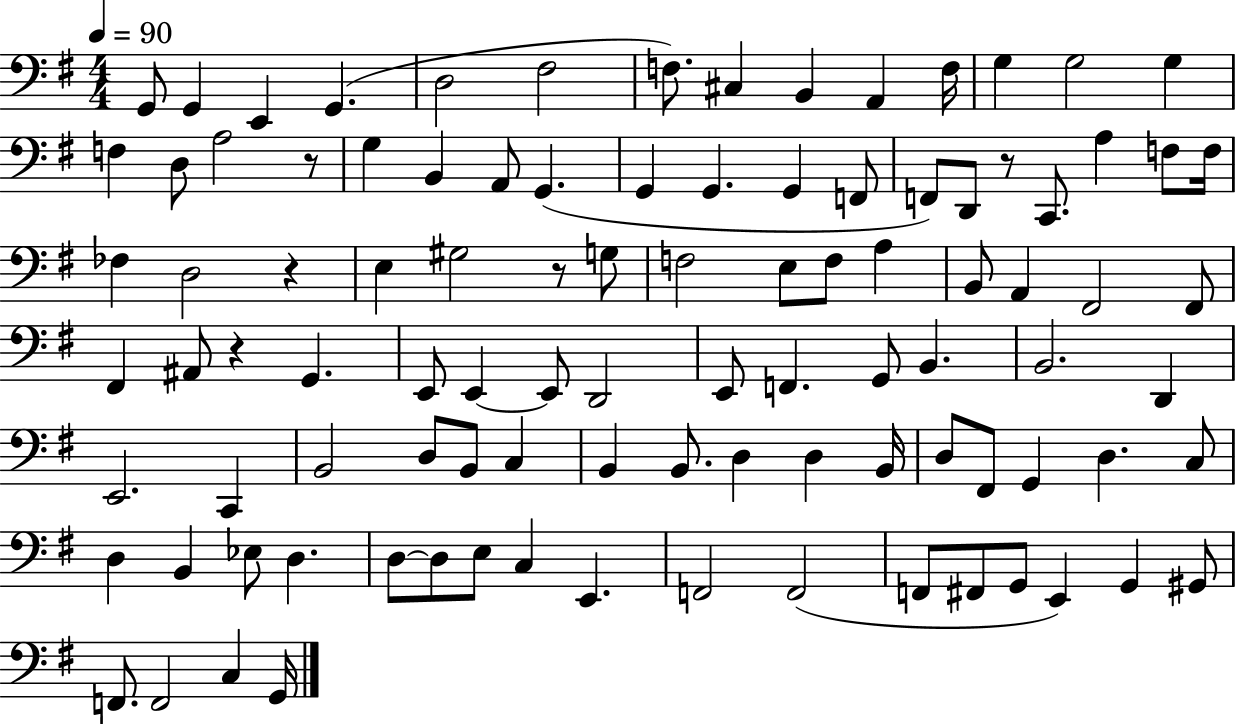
{
  \clef bass
  \numericTimeSignature
  \time 4/4
  \key g \major
  \tempo 4 = 90
  g,8 g,4 e,4 g,4.( | d2 fis2 | f8.) cis4 b,4 a,4 f16 | g4 g2 g4 | \break f4 d8 a2 r8 | g4 b,4 a,8 g,4.( | g,4 g,4. g,4 f,8 | f,8) d,8 r8 c,8. a4 f8 f16 | \break fes4 d2 r4 | e4 gis2 r8 g8 | f2 e8 f8 a4 | b,8 a,4 fis,2 fis,8 | \break fis,4 ais,8 r4 g,4. | e,8 e,4~ e,8 d,2 | e,8 f,4. g,8 b,4. | b,2. d,4 | \break e,2. c,4 | b,2 d8 b,8 c4 | b,4 b,8. d4 d4 b,16 | d8 fis,8 g,4 d4. c8 | \break d4 b,4 ees8 d4. | d8~ d8 e8 c4 e,4. | f,2 f,2( | f,8 fis,8 g,8 e,4) g,4 gis,8 | \break f,8. f,2 c4 g,16 | \bar "|."
}